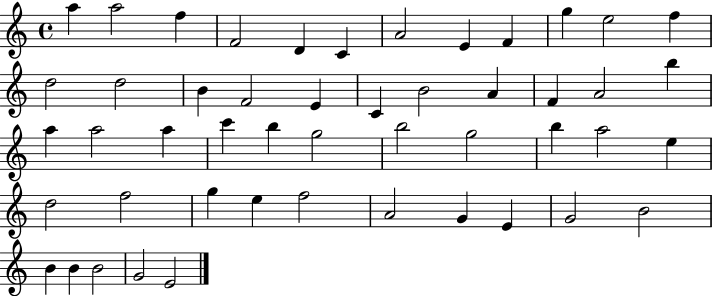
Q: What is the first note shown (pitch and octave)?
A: A5